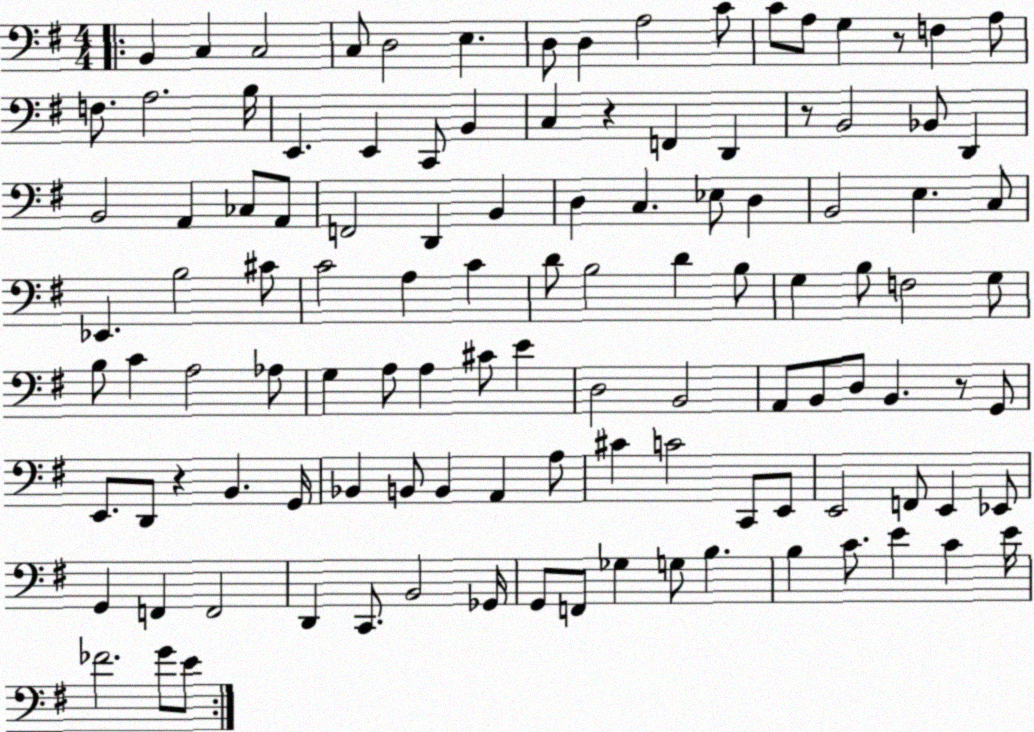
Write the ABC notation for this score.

X:1
T:
M:4/4
L:1/8
K:G clef=bass
|: B,,2 C,2 C,4 | C, D,4 E,3 | D, D,2 A,4 C | C A, G,2 z =F,2 A, |
=F,3/2 A,6 B,/2 | E,,3 E,,2 C,, B,,2 | C,2 z2 =F,,2 D,,2 | z B,,4 _B,, D,,2 |
B,,4 A,,2 _C, A,, | =F,,4 D,,2 B,,2 | D,2 C,3 _E, D,2 | B,,4 E,3 C, |
_E,,3 B,4 ^C | C4 A,2 C2 | D B,4 D2 B, | G,2 B, =F,4 G, |
B, C2 A,4 _A, | G,2 A, A,2 ^C E2 | D,4 B,,4 | A,, B,, D, B,,3 z G,, |
E,,3/2 D,, z2 B,,3 G,,/2 | _B,,2 =B,, =B,,2 A,,2 A, | ^C2 =C4 =C,, E,, | E,,4 =F,, E,,2 _E,, |
G,,2 =F,,2 =F,,4 | D,,2 C,,3/2 B,,4 _G,,/2 | G,, =F,, _G,2 =G, B,3 | B,2 C3/2 E2 C2 E/2 |
_F6 G E :|